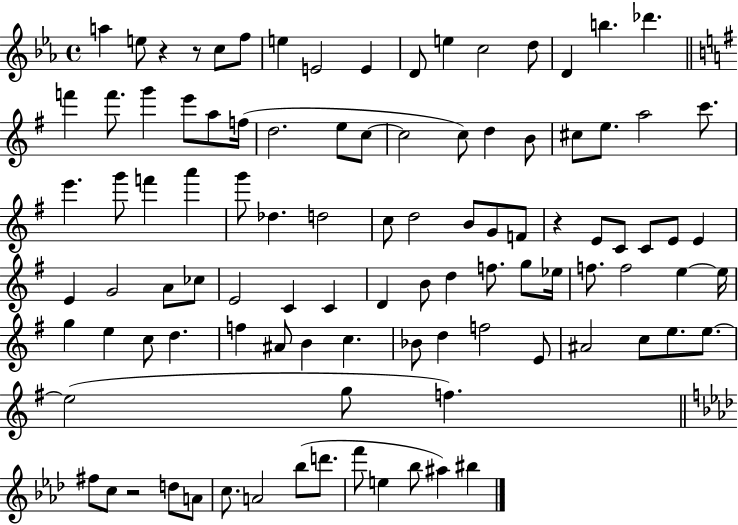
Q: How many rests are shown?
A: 4